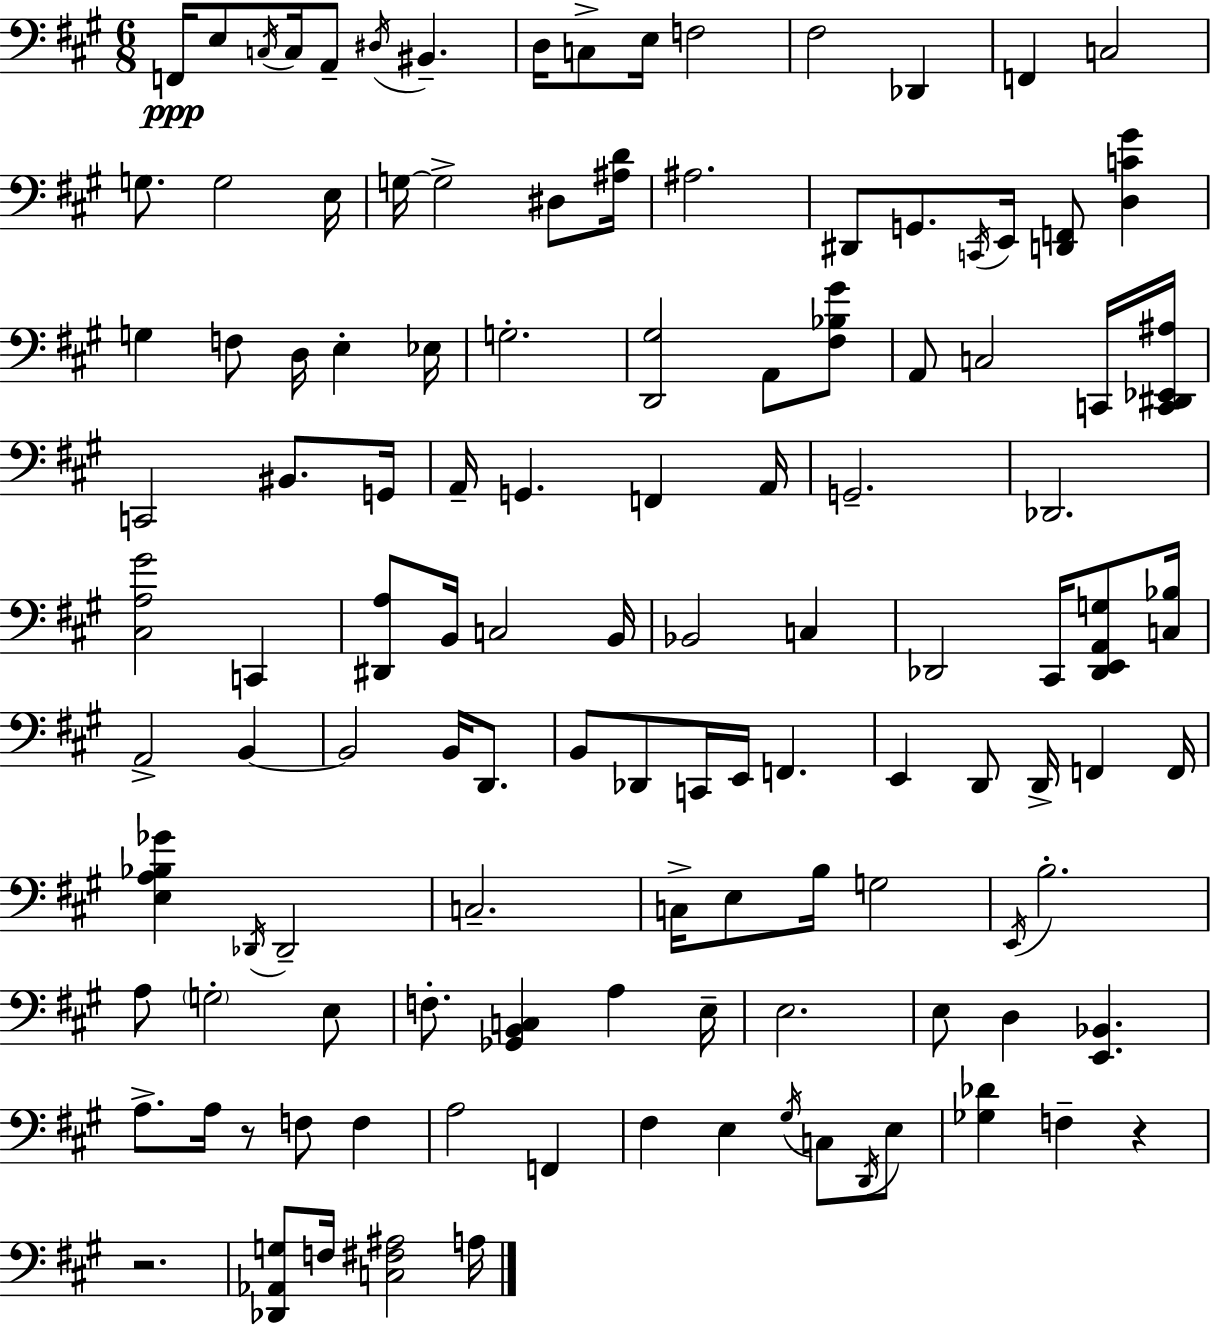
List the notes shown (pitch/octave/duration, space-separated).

F2/s E3/e {C3/s} C3/s A2/e {D#3/s} B#2/q. D3/s C3/e E3/s F3/h F#3/h Db2/q F2/q C3/h G3/e. G3/h E3/s G3/s G3/h D#3/e [A#3,D4]/s A#3/h. D#2/e G2/e. {C2/s} E2/s [D2,F2]/e [D3,C4,G#4]/q G3/q F3/e D3/s E3/q Eb3/s G3/h. [D2,G#3]/h A2/e [F#3,Bb3,G#4]/e A2/e C3/h C2/s [C2,D#2,Eb2,A#3]/s C2/h B#2/e. G2/s A2/s G2/q. F2/q A2/s G2/h. Db2/h. [C#3,A3,G#4]/h C2/q [D#2,A3]/e B2/s C3/h B2/s Bb2/h C3/q Db2/h C#2/s [Db2,E2,A2,G3]/e [C3,Bb3]/s A2/h B2/q B2/h B2/s D2/e. B2/e Db2/e C2/s E2/s F2/q. E2/q D2/e D2/s F2/q F2/s [E3,A3,Bb3,Gb4]/q {Db2/s} Db2/h C3/h. C3/s E3/e B3/s G3/h {E2/s} B3/h. A3/e G3/h E3/e F3/e. [Gb2,B2,C3]/q A3/q E3/s E3/h. E3/e D3/q [E2,Bb2]/q. A3/e. A3/s R/e F3/e F3/q A3/h F2/q F#3/q E3/q {G#3/s} C3/e {D2/s} E3/e [Gb3,Db4]/q F3/q R/q R/h. [Db2,Ab2,G3]/e F3/s [C3,F#3,A#3]/h A3/s